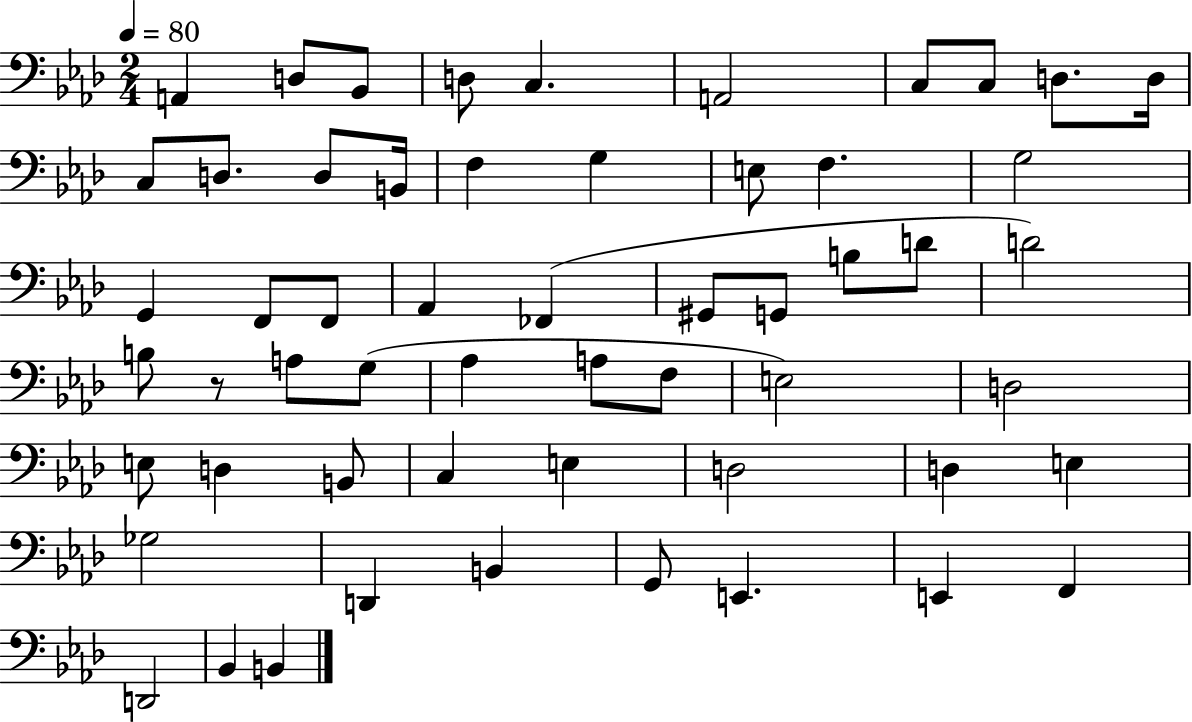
A2/q D3/e Bb2/e D3/e C3/q. A2/h C3/e C3/e D3/e. D3/s C3/e D3/e. D3/e B2/s F3/q G3/q E3/e F3/q. G3/h G2/q F2/e F2/e Ab2/q Fb2/q G#2/e G2/e B3/e D4/e D4/h B3/e R/e A3/e G3/e Ab3/q A3/e F3/e E3/h D3/h E3/e D3/q B2/e C3/q E3/q D3/h D3/q E3/q Gb3/h D2/q B2/q G2/e E2/q. E2/q F2/q D2/h Bb2/q B2/q